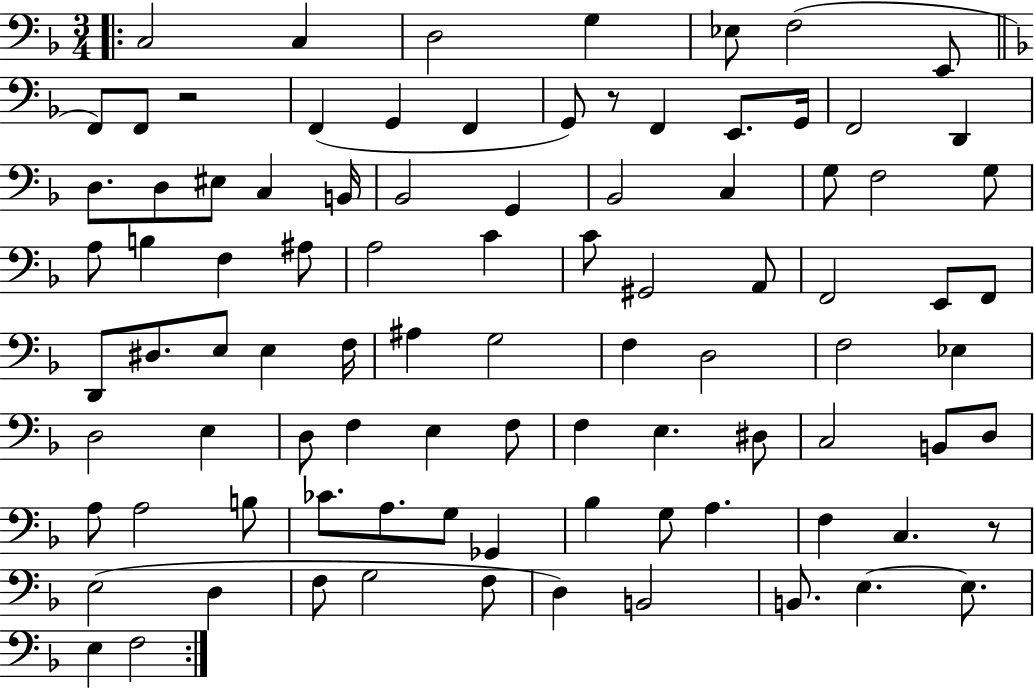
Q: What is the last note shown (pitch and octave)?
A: F3